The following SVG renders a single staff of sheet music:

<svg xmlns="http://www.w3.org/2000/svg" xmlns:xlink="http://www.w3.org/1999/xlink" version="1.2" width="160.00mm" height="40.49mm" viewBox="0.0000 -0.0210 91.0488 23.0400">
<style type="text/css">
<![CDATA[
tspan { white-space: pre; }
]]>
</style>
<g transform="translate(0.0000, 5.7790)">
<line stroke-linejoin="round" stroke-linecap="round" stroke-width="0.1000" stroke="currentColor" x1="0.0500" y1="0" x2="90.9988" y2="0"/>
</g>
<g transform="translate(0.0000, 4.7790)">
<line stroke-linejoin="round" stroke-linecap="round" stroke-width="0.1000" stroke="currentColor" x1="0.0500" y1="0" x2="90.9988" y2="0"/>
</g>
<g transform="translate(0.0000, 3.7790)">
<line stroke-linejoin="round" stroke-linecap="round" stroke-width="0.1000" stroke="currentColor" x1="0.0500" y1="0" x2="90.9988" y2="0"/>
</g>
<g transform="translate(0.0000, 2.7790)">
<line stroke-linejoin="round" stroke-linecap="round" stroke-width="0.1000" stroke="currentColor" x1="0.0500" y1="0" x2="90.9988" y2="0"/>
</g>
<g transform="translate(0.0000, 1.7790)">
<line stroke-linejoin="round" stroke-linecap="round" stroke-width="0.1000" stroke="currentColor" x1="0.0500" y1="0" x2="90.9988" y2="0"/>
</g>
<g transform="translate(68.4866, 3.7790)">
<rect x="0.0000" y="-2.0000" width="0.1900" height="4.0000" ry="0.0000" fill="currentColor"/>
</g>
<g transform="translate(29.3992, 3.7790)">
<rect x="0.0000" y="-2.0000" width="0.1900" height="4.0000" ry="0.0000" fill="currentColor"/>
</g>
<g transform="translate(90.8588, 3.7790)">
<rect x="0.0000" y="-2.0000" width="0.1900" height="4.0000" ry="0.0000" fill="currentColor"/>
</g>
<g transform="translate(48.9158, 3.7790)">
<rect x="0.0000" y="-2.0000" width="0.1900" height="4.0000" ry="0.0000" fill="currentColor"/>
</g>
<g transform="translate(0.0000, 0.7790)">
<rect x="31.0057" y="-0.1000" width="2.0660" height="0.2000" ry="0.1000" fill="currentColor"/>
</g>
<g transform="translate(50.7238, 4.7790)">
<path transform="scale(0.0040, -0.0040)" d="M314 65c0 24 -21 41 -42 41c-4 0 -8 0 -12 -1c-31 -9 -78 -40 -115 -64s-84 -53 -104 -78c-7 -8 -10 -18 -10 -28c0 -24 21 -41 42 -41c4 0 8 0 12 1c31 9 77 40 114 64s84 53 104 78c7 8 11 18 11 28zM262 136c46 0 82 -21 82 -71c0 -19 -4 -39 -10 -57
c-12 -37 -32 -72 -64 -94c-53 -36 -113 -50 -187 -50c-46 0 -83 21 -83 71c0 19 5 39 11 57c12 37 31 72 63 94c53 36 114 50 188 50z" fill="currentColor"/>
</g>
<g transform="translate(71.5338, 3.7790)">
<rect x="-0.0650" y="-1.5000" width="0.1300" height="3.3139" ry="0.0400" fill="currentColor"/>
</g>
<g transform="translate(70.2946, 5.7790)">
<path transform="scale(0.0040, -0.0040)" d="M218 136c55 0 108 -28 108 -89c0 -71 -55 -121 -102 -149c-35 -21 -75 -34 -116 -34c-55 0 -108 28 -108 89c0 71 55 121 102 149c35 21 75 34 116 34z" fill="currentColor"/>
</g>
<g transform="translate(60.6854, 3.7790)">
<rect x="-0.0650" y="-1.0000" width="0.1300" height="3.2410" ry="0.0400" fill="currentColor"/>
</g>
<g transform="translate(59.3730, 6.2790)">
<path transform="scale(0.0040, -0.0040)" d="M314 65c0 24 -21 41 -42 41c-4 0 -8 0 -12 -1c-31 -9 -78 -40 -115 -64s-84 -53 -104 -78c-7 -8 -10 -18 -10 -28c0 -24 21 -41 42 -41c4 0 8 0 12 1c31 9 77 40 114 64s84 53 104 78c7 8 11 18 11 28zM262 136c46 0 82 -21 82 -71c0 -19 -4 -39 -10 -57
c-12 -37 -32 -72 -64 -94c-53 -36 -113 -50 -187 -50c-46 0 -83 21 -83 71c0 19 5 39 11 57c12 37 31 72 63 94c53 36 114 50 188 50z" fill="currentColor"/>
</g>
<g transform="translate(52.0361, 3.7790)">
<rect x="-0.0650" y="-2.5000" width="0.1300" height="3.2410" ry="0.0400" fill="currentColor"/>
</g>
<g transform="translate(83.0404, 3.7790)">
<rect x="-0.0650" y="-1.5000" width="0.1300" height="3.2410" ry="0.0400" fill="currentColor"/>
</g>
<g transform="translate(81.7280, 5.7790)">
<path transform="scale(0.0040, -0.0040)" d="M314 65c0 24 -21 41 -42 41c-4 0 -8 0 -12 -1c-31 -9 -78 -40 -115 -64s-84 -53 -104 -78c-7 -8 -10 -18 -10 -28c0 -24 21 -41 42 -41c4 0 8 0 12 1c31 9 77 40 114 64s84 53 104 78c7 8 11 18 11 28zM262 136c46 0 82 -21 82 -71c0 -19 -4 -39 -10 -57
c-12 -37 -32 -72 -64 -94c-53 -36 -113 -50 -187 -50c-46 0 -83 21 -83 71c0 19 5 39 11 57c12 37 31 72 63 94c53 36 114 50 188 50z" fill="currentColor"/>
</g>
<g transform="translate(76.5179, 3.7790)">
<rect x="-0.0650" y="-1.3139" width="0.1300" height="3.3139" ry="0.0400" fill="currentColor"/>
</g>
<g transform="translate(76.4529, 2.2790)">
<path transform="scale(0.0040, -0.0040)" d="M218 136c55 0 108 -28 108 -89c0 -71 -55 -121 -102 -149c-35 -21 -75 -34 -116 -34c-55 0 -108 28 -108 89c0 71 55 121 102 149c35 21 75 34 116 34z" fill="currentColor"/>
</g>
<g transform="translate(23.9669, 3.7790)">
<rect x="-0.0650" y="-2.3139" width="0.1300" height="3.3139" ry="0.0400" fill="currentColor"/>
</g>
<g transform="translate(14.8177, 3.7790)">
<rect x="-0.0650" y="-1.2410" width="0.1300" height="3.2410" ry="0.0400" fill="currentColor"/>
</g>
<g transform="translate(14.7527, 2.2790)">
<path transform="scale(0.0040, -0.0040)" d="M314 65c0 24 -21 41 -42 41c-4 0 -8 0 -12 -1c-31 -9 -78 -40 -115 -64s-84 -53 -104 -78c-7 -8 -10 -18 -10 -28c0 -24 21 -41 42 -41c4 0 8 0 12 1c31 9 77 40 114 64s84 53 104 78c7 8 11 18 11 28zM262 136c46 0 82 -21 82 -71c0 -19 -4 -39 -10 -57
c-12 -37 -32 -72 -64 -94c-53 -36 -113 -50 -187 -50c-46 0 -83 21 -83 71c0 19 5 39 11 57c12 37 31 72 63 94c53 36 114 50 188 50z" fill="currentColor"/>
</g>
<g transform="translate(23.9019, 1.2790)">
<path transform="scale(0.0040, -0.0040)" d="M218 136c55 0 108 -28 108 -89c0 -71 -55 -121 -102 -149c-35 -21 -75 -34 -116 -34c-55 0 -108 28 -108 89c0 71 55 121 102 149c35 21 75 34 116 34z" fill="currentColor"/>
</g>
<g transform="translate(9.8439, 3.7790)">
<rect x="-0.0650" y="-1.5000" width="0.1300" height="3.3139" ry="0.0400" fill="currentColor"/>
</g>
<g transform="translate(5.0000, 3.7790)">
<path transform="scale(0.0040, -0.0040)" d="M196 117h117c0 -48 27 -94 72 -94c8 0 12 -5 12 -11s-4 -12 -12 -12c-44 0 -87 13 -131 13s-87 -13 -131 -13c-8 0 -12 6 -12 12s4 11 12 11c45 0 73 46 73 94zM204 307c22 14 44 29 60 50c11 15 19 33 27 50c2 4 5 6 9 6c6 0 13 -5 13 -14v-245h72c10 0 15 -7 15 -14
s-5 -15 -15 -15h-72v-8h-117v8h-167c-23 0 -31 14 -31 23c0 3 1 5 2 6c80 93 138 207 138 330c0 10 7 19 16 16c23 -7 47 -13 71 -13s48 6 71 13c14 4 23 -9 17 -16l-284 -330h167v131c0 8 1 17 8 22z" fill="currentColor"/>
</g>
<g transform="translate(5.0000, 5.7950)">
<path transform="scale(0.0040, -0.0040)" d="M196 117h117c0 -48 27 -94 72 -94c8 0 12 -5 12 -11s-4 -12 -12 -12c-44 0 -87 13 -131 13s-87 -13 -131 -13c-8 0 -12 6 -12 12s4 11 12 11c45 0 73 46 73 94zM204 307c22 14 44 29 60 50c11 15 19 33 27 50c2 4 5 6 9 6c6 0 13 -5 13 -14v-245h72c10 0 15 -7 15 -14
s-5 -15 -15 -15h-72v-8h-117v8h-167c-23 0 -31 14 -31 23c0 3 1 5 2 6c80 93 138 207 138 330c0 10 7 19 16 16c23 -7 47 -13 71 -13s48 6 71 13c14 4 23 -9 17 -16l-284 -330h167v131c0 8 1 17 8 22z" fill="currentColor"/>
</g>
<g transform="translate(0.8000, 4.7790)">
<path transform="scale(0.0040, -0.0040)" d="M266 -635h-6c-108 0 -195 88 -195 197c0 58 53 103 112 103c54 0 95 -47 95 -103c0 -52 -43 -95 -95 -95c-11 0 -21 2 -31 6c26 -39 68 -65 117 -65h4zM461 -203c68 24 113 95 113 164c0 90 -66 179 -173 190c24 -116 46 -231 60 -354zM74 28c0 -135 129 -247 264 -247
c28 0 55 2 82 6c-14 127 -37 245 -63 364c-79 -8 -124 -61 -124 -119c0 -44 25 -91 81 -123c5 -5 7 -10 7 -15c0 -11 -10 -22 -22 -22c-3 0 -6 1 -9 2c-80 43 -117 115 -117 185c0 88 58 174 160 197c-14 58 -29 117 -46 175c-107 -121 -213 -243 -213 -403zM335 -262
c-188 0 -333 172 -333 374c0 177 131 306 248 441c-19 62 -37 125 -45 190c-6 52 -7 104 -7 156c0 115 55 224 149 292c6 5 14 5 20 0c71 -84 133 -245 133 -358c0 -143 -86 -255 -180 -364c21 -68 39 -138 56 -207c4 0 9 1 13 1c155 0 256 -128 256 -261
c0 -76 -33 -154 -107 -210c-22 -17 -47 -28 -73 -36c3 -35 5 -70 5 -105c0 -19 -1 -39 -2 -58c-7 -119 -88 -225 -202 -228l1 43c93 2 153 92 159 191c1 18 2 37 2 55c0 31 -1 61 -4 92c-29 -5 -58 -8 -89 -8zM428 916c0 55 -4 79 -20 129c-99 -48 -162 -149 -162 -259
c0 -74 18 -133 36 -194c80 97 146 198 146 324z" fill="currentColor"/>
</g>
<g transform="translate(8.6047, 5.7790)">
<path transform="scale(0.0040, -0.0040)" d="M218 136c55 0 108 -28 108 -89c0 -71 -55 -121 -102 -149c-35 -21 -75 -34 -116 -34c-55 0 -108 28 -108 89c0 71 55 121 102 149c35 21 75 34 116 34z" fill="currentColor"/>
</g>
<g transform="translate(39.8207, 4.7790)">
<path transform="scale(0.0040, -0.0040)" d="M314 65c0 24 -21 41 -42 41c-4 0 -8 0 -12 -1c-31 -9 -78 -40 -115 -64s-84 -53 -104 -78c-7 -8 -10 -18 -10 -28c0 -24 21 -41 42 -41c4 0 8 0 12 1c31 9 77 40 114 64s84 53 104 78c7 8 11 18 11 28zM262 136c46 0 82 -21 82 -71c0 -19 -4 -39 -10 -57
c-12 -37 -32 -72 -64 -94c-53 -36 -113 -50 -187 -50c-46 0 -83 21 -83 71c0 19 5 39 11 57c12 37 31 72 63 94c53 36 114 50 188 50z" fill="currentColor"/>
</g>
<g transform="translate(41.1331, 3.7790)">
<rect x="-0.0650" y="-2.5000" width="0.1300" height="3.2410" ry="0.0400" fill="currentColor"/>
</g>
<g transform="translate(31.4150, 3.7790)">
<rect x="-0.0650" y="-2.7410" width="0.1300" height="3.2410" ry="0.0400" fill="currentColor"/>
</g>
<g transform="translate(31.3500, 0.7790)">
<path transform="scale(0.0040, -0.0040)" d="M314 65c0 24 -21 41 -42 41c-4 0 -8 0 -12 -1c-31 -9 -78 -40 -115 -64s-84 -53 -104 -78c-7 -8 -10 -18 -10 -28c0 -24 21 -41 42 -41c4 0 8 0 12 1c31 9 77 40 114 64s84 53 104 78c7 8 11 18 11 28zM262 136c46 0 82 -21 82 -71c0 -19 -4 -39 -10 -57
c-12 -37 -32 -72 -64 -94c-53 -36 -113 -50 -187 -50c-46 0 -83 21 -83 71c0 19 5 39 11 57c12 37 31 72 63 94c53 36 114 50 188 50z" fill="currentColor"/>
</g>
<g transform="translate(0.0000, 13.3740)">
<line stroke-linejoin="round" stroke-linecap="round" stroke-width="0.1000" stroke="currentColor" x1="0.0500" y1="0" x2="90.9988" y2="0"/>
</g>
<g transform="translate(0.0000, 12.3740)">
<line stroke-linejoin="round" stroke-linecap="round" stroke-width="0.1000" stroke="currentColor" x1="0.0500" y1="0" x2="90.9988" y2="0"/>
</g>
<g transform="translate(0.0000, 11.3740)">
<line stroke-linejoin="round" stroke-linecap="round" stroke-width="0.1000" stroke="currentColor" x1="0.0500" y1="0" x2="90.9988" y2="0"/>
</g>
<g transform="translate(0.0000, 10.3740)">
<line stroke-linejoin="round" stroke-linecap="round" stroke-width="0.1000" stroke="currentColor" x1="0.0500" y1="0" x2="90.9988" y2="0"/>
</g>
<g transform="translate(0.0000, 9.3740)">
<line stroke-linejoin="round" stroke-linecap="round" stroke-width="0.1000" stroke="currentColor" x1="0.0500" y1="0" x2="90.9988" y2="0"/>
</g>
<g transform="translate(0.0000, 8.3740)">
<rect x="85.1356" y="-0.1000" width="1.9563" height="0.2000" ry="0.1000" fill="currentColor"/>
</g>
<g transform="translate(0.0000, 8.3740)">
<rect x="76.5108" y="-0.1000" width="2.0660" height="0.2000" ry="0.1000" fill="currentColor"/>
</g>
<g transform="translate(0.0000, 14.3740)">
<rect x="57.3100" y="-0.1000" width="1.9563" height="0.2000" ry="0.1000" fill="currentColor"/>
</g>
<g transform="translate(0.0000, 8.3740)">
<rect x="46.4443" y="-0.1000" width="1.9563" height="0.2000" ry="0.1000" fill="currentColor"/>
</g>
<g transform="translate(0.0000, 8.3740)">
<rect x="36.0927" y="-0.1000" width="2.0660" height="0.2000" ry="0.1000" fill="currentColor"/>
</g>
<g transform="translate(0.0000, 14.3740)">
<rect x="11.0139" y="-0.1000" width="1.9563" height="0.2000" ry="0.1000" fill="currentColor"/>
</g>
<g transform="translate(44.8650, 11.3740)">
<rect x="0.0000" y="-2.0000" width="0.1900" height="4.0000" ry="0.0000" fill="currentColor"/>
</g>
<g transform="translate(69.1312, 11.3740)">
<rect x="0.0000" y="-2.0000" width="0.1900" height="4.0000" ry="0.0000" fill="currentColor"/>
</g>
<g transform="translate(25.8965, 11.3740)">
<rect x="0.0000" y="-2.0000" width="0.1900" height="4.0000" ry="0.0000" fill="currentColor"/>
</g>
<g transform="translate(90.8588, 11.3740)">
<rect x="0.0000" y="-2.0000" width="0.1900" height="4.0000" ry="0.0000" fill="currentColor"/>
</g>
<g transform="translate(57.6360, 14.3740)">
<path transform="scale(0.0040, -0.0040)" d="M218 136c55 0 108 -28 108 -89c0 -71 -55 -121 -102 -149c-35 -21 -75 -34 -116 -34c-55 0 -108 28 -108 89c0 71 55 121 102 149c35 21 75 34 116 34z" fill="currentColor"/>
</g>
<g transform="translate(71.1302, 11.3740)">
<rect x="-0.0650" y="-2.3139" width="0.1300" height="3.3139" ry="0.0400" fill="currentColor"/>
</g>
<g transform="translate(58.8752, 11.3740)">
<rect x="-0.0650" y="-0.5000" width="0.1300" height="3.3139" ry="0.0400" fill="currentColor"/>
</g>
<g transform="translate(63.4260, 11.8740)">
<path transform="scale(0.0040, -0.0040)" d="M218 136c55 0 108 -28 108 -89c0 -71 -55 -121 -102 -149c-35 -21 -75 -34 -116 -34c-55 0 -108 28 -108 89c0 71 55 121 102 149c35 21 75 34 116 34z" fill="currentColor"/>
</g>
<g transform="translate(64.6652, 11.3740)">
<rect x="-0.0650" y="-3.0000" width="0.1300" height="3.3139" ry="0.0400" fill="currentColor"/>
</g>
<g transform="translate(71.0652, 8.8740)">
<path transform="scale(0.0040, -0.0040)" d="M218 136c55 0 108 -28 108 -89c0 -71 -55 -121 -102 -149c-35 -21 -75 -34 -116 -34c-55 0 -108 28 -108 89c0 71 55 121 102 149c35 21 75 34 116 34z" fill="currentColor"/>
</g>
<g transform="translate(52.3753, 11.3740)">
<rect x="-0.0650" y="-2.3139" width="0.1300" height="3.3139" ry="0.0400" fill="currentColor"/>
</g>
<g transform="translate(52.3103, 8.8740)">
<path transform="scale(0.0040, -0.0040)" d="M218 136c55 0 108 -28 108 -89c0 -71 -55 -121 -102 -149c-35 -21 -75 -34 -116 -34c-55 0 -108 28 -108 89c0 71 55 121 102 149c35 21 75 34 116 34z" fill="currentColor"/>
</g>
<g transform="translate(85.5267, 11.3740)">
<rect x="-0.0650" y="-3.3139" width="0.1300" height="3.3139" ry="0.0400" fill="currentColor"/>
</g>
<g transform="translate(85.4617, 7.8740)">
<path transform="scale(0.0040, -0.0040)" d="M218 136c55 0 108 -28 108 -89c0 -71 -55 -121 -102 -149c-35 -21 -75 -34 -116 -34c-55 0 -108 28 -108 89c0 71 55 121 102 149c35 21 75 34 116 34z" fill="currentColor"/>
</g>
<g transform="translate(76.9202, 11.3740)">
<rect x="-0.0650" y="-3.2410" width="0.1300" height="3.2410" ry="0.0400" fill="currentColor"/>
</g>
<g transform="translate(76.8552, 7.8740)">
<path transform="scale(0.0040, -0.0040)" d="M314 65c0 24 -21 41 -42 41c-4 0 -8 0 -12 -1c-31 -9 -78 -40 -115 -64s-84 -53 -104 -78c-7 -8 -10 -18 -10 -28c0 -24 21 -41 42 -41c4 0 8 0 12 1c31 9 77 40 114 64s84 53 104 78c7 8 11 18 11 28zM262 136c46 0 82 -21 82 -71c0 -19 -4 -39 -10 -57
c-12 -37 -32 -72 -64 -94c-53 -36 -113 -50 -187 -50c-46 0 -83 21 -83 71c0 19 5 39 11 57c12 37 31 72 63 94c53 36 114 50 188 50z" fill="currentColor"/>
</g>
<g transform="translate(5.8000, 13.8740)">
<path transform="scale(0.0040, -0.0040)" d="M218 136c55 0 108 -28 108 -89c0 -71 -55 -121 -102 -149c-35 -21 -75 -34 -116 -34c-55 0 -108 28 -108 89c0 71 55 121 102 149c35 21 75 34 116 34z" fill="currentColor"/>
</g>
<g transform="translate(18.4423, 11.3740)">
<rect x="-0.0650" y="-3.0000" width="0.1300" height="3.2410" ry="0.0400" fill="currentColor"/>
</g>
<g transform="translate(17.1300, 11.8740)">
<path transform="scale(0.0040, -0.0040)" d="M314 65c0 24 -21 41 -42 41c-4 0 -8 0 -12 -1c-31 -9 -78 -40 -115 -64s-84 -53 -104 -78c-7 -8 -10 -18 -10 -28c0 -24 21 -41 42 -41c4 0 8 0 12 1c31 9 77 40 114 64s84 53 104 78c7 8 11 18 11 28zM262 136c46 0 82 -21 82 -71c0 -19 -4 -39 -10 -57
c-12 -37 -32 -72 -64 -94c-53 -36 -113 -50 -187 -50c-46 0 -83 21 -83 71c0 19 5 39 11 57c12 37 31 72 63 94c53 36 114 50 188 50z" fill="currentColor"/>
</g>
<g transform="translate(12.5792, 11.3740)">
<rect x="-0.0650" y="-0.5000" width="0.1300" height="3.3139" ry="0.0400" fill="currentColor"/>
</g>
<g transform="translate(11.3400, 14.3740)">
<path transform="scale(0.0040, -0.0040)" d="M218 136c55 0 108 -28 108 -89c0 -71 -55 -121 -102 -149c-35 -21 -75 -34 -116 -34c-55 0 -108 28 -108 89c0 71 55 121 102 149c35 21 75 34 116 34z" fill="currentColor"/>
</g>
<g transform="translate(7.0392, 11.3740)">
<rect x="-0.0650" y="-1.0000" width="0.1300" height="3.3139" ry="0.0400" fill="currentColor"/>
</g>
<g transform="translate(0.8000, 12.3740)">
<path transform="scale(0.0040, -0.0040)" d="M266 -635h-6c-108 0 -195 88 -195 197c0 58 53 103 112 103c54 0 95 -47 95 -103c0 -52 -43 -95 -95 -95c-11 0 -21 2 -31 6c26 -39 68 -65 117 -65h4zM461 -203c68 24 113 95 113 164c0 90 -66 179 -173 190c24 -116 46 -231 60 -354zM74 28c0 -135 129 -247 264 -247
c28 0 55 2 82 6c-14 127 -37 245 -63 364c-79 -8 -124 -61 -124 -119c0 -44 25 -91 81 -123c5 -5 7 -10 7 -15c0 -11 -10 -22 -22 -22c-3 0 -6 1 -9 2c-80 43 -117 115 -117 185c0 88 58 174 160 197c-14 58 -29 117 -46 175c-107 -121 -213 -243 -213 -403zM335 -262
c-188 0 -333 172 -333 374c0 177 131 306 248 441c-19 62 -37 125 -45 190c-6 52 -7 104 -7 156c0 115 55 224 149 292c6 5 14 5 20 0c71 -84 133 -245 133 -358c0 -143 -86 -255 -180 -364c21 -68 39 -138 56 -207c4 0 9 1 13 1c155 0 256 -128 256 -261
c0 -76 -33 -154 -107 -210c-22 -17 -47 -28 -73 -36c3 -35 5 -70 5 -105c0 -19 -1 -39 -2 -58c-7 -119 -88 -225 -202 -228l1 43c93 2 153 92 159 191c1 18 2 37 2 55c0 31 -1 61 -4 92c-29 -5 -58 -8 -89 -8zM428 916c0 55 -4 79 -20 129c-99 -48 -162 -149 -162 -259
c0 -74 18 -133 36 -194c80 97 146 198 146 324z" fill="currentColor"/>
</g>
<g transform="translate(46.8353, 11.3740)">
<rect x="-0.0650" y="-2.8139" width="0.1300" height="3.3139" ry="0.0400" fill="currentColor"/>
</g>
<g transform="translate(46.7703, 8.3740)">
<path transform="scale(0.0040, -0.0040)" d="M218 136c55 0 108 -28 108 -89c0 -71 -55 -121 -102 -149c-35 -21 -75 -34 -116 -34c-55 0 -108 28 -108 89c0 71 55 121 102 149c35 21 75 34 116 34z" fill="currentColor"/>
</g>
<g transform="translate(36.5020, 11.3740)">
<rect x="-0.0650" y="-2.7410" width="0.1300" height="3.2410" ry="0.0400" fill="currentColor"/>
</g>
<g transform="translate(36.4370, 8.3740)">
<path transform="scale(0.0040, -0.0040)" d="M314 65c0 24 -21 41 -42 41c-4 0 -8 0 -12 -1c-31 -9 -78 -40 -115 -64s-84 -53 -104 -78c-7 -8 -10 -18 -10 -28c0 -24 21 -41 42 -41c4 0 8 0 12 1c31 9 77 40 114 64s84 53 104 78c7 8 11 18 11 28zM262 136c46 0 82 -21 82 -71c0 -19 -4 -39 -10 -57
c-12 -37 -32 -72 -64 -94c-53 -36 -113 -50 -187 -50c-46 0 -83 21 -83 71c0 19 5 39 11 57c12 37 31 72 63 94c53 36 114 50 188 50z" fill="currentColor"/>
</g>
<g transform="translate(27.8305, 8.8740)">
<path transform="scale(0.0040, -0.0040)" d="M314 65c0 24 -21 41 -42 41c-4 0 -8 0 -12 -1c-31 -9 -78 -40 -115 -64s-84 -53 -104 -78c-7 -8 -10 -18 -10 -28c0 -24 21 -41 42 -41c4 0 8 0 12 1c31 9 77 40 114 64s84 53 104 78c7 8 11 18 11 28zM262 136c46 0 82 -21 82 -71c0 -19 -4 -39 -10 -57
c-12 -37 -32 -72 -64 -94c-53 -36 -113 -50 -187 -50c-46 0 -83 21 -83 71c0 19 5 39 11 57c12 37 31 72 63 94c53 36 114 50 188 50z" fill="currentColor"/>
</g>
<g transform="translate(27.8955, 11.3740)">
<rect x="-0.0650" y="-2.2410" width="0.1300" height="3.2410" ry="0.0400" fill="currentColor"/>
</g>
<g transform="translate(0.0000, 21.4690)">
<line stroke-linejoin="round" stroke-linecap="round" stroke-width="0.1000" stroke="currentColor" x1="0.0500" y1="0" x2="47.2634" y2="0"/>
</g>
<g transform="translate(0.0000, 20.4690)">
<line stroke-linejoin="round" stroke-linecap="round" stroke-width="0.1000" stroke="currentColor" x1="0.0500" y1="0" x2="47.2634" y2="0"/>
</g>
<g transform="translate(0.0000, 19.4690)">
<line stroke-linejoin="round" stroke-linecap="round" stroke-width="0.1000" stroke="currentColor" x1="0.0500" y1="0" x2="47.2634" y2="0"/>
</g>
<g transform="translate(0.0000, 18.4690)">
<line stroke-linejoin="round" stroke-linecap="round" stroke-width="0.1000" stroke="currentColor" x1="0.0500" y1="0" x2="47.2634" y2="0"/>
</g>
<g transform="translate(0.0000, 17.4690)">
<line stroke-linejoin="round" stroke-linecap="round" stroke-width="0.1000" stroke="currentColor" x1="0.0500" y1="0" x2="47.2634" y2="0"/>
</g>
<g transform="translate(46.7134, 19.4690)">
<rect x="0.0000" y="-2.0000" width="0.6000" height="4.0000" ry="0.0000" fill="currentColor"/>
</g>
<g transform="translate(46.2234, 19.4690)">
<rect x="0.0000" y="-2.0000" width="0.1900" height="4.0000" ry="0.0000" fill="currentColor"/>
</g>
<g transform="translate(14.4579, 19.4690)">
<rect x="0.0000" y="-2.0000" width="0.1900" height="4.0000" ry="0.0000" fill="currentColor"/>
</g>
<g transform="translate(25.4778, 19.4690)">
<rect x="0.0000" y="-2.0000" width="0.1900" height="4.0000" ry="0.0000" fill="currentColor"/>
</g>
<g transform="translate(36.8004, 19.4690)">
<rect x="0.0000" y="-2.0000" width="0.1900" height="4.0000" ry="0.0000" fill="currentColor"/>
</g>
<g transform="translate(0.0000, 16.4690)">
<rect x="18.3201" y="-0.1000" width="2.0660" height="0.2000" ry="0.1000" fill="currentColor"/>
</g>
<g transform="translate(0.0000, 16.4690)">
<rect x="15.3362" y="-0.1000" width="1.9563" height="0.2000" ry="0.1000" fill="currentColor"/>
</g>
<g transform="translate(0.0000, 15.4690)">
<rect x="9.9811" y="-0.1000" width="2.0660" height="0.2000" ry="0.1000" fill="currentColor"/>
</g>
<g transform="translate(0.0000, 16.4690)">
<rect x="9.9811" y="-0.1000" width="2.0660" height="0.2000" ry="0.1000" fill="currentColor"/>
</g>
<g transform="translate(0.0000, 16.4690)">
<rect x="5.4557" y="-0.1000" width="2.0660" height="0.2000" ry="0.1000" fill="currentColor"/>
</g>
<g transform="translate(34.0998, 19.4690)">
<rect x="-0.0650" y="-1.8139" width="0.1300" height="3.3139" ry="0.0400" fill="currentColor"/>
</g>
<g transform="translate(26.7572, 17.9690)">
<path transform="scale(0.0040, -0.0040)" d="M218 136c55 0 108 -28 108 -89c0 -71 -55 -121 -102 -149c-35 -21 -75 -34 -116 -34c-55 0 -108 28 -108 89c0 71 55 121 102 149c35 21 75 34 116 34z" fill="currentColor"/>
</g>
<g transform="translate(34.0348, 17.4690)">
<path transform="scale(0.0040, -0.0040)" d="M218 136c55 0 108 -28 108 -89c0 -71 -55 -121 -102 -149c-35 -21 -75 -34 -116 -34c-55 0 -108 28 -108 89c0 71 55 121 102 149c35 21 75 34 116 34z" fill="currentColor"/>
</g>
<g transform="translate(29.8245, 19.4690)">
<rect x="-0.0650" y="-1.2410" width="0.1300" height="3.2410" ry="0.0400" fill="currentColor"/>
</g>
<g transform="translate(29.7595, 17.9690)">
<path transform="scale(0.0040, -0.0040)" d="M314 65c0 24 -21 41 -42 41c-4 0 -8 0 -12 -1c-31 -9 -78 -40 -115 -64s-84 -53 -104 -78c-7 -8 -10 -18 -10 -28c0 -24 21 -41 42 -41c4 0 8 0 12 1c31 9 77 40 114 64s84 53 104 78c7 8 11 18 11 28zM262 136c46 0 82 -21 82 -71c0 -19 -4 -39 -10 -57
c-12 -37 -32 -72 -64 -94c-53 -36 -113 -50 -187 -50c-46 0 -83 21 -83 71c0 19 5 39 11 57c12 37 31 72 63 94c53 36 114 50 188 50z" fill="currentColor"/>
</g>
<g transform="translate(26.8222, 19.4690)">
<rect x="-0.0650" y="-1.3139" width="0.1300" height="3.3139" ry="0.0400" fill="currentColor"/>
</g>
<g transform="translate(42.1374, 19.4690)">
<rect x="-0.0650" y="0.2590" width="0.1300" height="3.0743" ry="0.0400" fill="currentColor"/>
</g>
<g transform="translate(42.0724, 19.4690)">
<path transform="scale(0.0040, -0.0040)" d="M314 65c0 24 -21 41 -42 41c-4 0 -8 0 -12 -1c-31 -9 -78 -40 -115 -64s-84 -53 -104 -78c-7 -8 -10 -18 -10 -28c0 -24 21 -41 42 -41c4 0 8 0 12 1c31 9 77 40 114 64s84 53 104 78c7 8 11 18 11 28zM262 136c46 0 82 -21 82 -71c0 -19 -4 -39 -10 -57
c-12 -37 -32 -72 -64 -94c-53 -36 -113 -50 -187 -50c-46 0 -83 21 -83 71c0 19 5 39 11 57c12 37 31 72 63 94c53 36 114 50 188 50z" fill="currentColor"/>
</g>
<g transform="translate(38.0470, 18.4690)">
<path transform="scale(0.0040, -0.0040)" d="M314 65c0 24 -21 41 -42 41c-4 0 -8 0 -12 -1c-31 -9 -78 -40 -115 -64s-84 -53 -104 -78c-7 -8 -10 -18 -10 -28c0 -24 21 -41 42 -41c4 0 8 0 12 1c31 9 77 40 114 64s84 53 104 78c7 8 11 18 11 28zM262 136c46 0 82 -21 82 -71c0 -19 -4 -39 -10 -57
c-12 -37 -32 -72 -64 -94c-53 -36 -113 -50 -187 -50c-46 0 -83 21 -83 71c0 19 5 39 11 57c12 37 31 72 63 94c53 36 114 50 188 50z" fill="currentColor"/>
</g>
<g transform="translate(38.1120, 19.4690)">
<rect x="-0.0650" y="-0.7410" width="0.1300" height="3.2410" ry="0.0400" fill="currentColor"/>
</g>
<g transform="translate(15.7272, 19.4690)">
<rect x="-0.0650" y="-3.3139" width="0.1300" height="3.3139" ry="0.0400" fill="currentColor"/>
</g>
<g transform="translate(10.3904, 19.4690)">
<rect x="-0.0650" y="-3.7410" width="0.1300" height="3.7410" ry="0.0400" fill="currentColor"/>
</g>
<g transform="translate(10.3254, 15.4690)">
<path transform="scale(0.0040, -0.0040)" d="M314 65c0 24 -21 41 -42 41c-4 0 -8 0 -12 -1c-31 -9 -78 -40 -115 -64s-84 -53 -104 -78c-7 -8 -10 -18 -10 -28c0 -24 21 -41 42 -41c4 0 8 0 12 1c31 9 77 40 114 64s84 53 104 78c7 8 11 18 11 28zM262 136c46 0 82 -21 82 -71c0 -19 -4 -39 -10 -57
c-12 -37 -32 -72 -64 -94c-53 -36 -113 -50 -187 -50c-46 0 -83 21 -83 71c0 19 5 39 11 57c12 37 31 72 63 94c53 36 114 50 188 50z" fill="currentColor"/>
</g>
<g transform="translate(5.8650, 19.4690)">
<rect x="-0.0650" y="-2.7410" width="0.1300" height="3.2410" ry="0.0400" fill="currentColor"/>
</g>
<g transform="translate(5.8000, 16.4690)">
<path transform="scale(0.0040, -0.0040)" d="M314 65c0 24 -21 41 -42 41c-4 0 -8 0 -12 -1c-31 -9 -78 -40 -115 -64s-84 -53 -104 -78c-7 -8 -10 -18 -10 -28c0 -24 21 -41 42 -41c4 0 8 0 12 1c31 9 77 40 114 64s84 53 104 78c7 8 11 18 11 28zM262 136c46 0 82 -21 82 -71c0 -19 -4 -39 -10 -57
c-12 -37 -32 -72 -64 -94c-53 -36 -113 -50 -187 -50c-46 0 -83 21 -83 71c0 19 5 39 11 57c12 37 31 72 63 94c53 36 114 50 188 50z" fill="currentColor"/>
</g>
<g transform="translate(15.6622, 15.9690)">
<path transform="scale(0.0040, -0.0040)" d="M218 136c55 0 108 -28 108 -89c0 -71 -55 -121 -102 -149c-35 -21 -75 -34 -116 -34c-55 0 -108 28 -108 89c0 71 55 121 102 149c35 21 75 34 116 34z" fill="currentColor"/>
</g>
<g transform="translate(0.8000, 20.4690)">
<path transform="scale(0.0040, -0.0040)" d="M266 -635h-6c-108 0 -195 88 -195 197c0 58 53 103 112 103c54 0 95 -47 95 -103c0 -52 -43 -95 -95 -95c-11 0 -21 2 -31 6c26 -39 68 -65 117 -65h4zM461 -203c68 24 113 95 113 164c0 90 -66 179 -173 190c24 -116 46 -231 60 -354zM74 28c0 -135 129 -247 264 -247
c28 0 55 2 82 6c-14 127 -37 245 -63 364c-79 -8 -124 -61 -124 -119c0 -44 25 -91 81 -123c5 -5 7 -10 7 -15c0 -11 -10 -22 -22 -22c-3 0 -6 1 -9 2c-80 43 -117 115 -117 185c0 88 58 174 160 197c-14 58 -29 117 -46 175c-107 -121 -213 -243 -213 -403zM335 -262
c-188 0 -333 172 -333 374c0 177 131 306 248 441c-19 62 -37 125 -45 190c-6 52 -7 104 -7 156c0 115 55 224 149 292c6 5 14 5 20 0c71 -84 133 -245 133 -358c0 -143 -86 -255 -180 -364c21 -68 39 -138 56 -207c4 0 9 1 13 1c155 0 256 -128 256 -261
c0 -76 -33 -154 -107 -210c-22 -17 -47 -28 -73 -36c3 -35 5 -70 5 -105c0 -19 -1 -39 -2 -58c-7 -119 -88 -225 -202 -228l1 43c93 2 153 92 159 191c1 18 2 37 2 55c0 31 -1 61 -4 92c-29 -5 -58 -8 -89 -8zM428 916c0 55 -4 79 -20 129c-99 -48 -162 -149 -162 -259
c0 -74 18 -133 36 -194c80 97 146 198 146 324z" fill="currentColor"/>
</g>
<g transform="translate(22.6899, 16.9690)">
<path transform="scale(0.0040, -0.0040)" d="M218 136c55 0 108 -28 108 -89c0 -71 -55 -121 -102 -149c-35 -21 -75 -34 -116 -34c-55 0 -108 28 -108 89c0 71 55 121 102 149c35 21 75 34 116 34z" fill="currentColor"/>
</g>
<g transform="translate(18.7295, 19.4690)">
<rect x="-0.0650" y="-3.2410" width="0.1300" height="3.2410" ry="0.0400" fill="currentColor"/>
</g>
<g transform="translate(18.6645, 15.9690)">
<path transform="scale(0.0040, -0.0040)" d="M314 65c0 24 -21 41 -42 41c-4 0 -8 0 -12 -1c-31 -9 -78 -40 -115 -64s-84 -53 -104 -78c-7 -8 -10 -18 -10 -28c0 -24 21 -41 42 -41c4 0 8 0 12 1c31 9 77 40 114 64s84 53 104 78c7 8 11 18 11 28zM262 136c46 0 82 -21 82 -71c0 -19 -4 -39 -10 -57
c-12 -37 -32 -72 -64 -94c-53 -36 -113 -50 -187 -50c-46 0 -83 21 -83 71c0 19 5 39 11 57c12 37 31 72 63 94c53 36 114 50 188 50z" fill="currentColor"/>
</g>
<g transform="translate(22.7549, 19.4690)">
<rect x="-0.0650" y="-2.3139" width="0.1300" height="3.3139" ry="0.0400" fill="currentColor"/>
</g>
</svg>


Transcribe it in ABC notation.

X:1
T:
M:4/4
L:1/8
K:C
E2 e4 g2 | a4 G4 | G4 D4 | E2 e2 E4 |
D2 C2 A4 | g4 a4 | a2 g2 C2 A2 | g2 b4 b2 |
a4 c'4 | b2 b4 g2 | e2 e4 f2 | d4 B4 |]